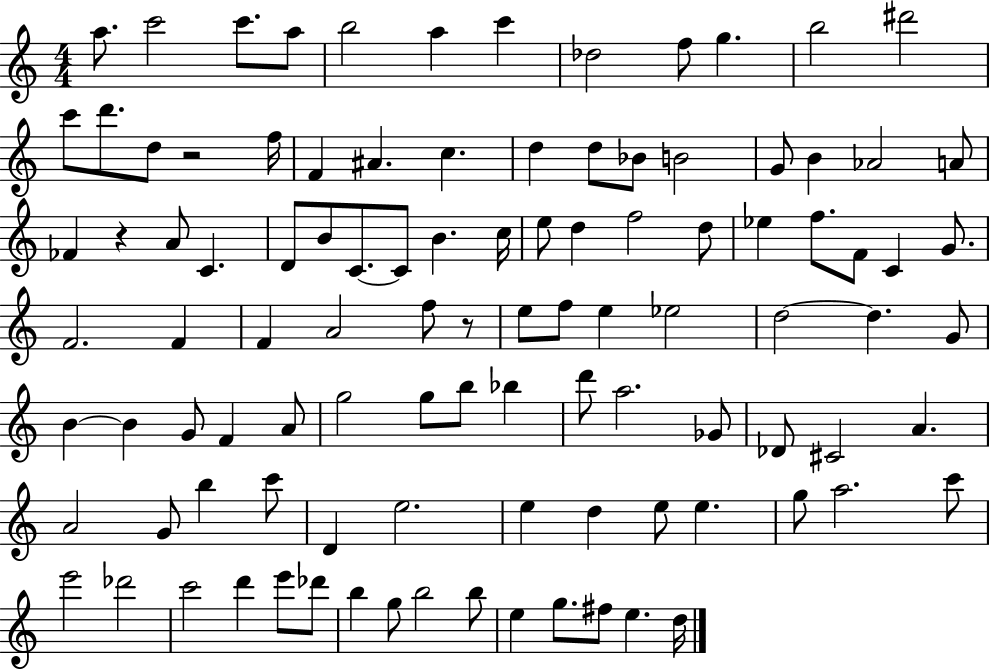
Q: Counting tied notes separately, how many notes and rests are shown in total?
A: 103